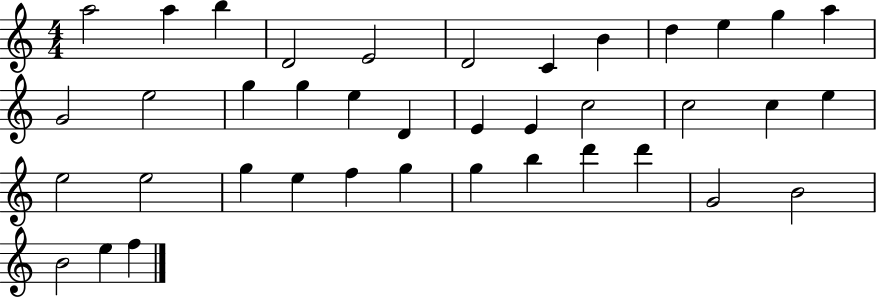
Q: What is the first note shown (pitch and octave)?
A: A5